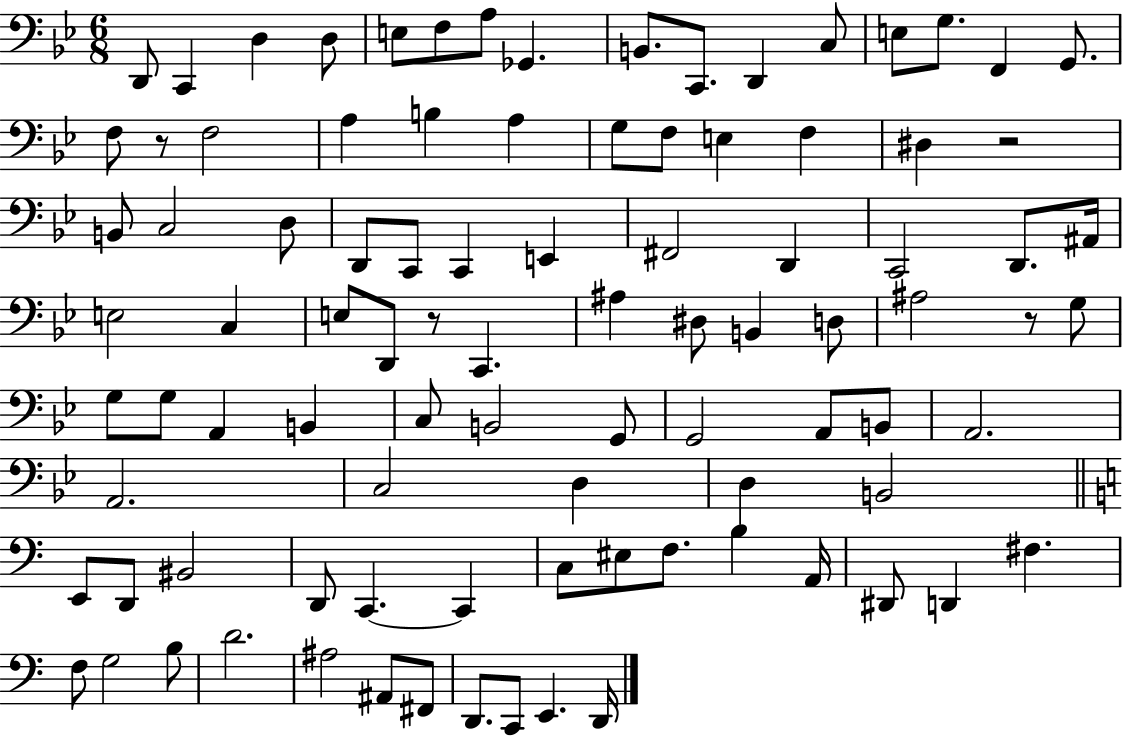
D2/e C2/q D3/q D3/e E3/e F3/e A3/e Gb2/q. B2/e. C2/e. D2/q C3/e E3/e G3/e. F2/q G2/e. F3/e R/e F3/h A3/q B3/q A3/q G3/e F3/e E3/q F3/q D#3/q R/h B2/e C3/h D3/e D2/e C2/e C2/q E2/q F#2/h D2/q C2/h D2/e. A#2/s E3/h C3/q E3/e D2/e R/e C2/q. A#3/q D#3/e B2/q D3/e A#3/h R/e G3/e G3/e G3/e A2/q B2/q C3/e B2/h G2/e G2/h A2/e B2/e A2/h. A2/h. C3/h D3/q D3/q B2/h E2/e D2/e B#2/h D2/e C2/q. C2/q C3/e E#3/e F3/e. B3/q A2/s D#2/e D2/q F#3/q. F3/e G3/h B3/e D4/h. A#3/h A#2/e F#2/e D2/e. C2/e E2/q. D2/s